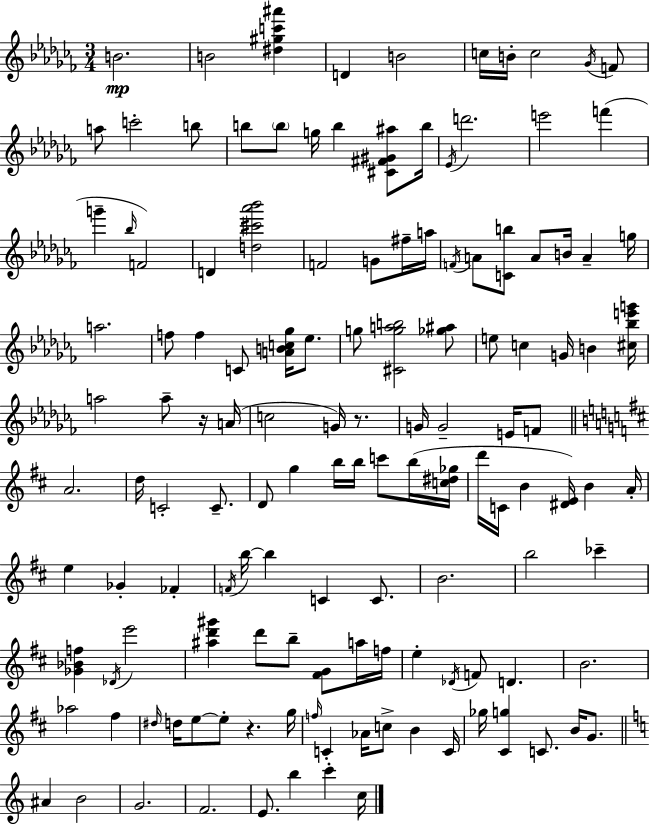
B4/h. B4/h [D#5,G#5,C6,A#6]/q D4/q B4/h C5/s B4/s C5/h {Gb4/s} F4/e A5/e C6/h B5/e B5/e B5/e G5/s B5/q [C#4,F#4,G#4,A#5]/e B5/s {Eb4/s} D6/h. E6/h F6/q G6/q {Bb5/s} F4/h D4/q [D5,C#6,Ab6,Bb6]/h F4/h G4/e F#5/s A5/s {F4/s} A4/e [C4,B5]/e A4/e B4/s A4/q G5/s A5/h. F5/e F5/q C4/e [A4,B4,C5,Gb5]/s Eb5/e. G5/e [C#4,G5,A5,B5]/h [Gb5,A#5]/e E5/e C5/q G4/s B4/q [C#5,Bb5,E6,G6]/s A5/h A5/e R/s A4/s C5/h G4/s R/e. G4/s G4/h E4/s F4/e A4/h. D5/s C4/h C4/e. D4/e G5/q B5/s B5/s C6/e B5/s [C5,D#5,Gb5]/s D6/s C4/s B4/q [D#4,E4]/s B4/q A4/s E5/q Gb4/q Fb4/q {F4/s} B5/s B5/q C4/q C4/e. B4/h. B5/h Cb6/q [Gb4,Bb4,F5]/q {Db4/s} E6/h [A#5,D6,G#6]/q D6/e B5/e [F#4,G4]/e A5/s F5/s E5/q {Db4/s} F4/e D4/q. B4/h. Ab5/h F#5/q {D#5/s} D5/s E5/e E5/e R/q. G5/s {F5/s} C4/q Ab4/s C5/e B4/q C4/s Gb5/s [C#4,G5]/q C4/e. B4/s G4/e. A#4/q B4/h G4/h. F4/h. E4/e. B5/q C6/q C5/s